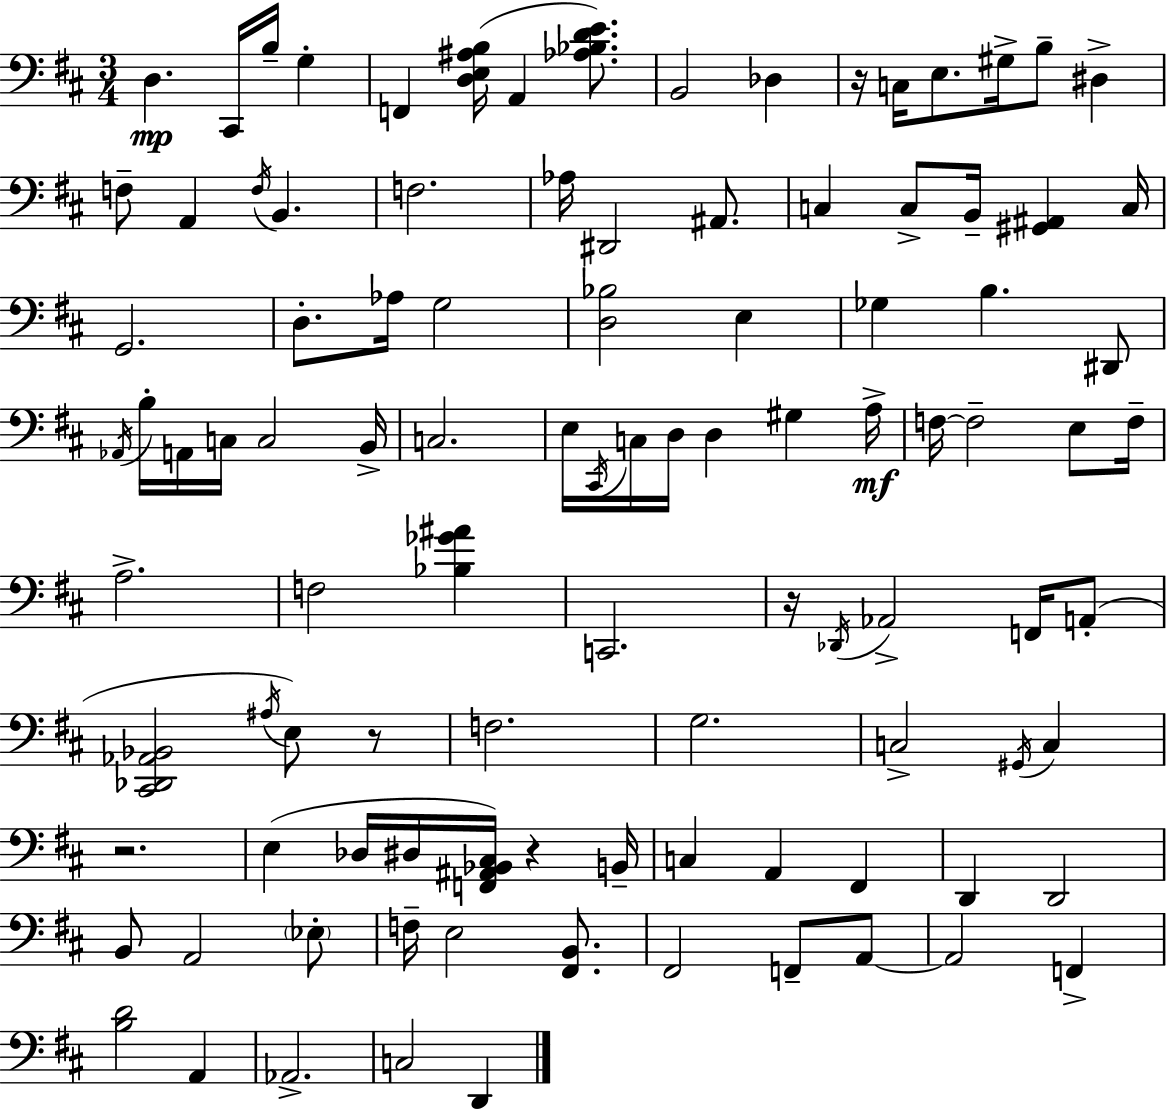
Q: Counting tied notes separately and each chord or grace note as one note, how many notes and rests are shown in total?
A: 102